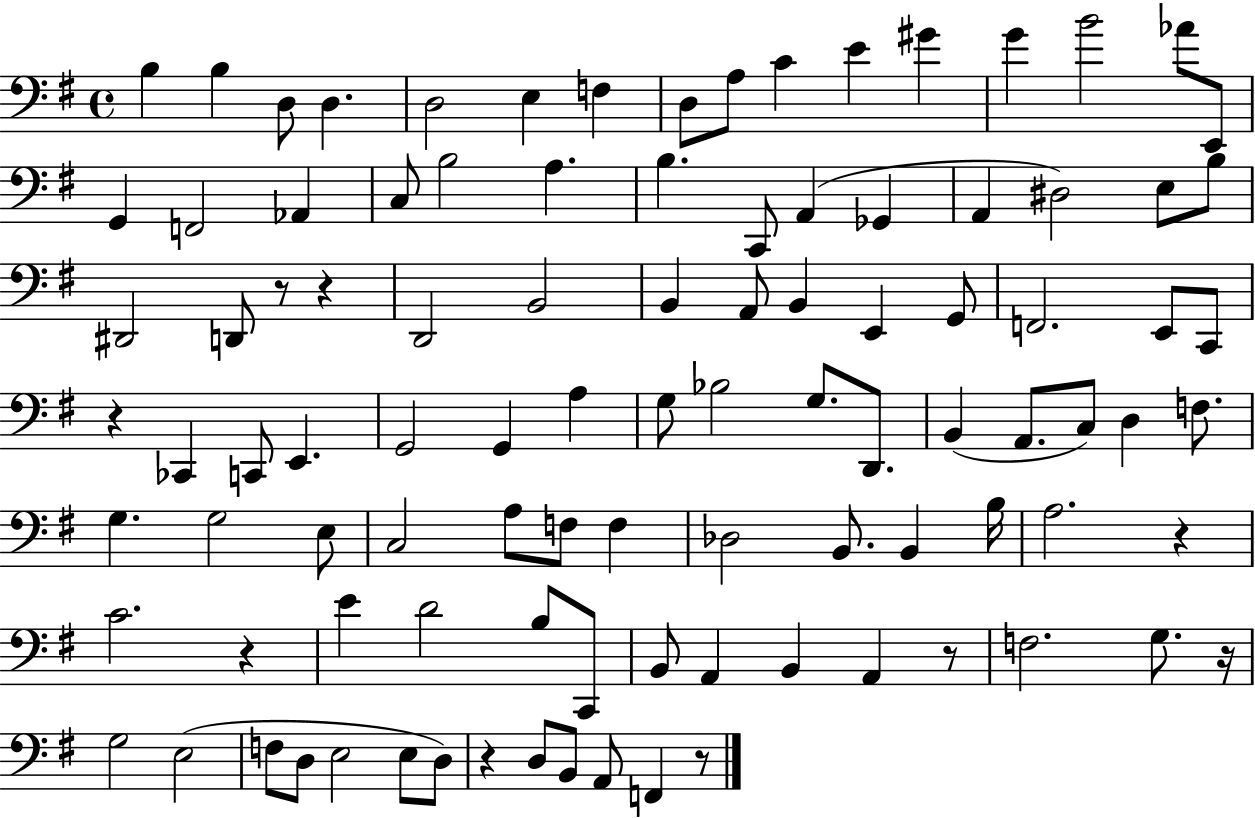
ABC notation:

X:1
T:
M:C
L:1/8
K:G clef=bass
B,2 B,2 D, D,3 | D,4 E,2 =F,2 | D, A, C2 E2 ^G2 | G2 B4 _A E,, |
G,,2 =F,,4 _A,,2 | C, B,4 A,3 | B,3 C,, (A,,2 _G,,2 | A,,2 ^D,4) E, B, |
^D,,4 =D,, z z2 | D,,4 B,,4 | B,,2 A,, B,,2 E,,2 G,, | =F,,6 E,, C,, |
z2 _C,,2 =C,, E,,3 | G,,4 G,,2 A,2 | G, _B,4 G,3/2 D,,3/2 | (B,,2 A,,3/2 C,) D,2 =F,3/2 |
G,3 G,4 E, | C,4 A, =F, =F,2 | _D,4 B,,3/2 B,,2 B,/2 | A,6 z2 |
C6 z2 | E2 D4 B, C,, | B,, A,,2 B,,2 A,,2 z | =F,6 G,3/2 z/2 |
G,4 (E,4 | =F, D, E,4 E, D,) | z2 D, B,, A,, =F,,2 z |]